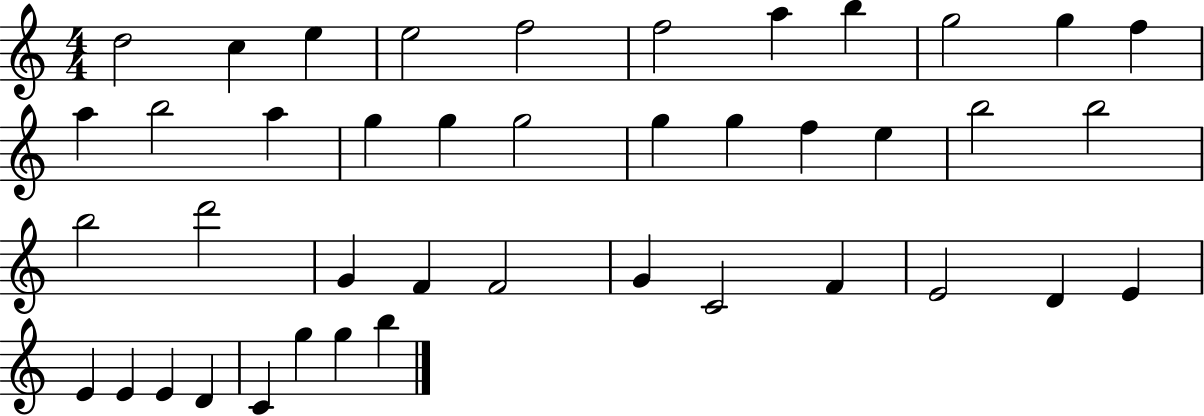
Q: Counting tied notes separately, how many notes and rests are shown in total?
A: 42